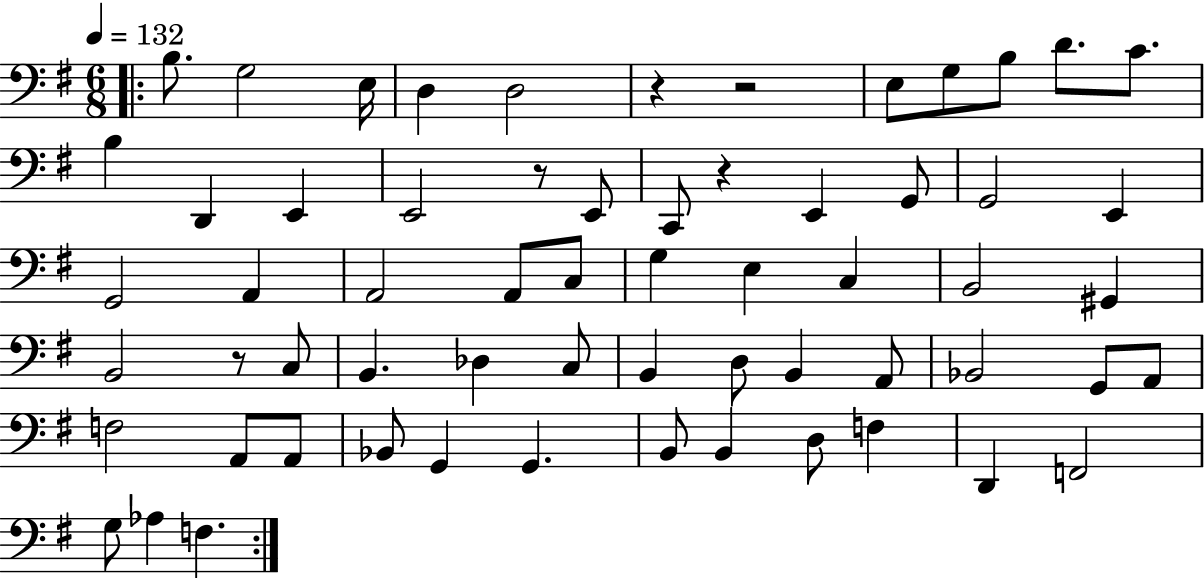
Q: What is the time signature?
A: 6/8